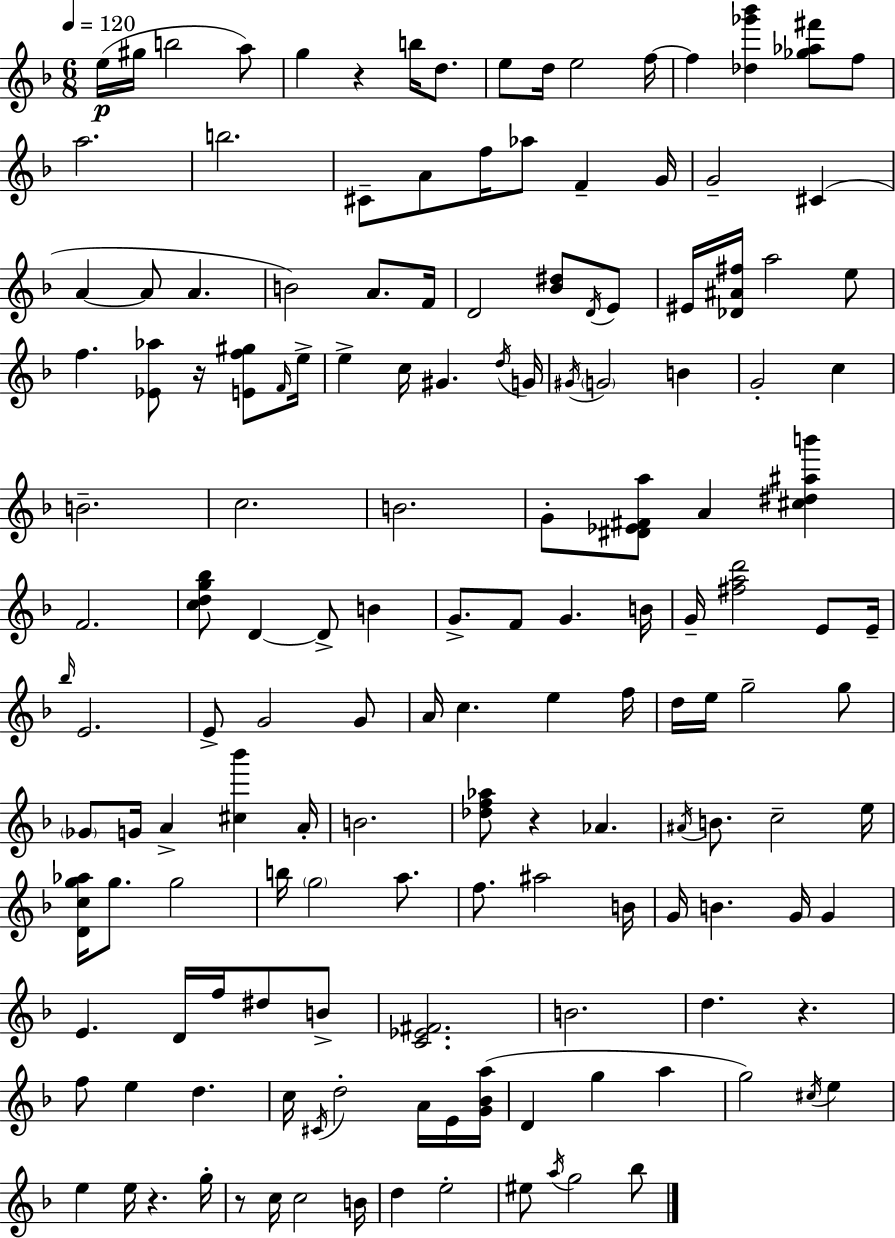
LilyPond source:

{
  \clef treble
  \numericTimeSignature
  \time 6/8
  \key f \major
  \tempo 4 = 120
  e''16(\p gis''16 b''2 a''8) | g''4 r4 b''16 d''8. | e''8 d''16 e''2 f''16~ | f''4 <des'' ges''' bes'''>4 <ges'' aes'' fis'''>8 f''8 | \break a''2. | b''2. | cis'8-- a'8 f''16 aes''8 f'4-- g'16 | g'2-- cis'4( | \break a'4~ a'8 a'4. | b'2) a'8. f'16 | d'2 <bes' dis''>8 \acciaccatura { d'16 } e'8 | eis'16 <des' ais' fis''>16 a''2 e''8 | \break f''4. <ees' aes''>8 r16 <e' f'' gis''>8 \grace { f'16 } e''16-> | e''4-> c''16 gis'4. \acciaccatura { d''16 } g'16 | \acciaccatura { gis'16 } \parenthesize g'2 b'4 | g'2-. c''4 | \break b'2.-- | c''2. | b'2. | g'8-. <dis' ees' fis' a''>8 a'4 <cis'' dis'' ais'' b'''>4 | \break f'2. | <c'' d'' g'' bes''>8 d'4~ d'8-> b'4 | g'8.-> f'8 g'4. b'16 | g'16-- <fis'' a'' d'''>2 e'8 e'16-- | \break \grace { bes''16 } e'2. | e'8-> g'2 g'8 | a'16 c''4. e''4 f''16 | d''16 e''16 g''2-- g''8 | \break \parenthesize ges'8 g'16 a'4-> <cis'' bes'''>4 a'16-. | b'2. | <des'' f'' aes''>8 r4 aes'4. | \acciaccatura { ais'16 } b'8. c''2-- e''16 | \break <d' c'' g'' aes''>16 g''8. g''2 | b''16 \parenthesize g''2 a''8. | f''8. ais''2 b'16 | g'16 b'4. g'16 g'4 | \break e'4. d'16 f''16 dis''8 b'8-> | <c' ees' fis'>2. | b'2. | d''4. r4. | \break f''8 e''4 d''4. | c''16 \acciaccatura { cis'16 } d''2-. a'16 e'16 <g' bes' a''>16( | d'4 g''4 a''4 | g''2) \acciaccatura { cis''16 } e''4 | \break e''4 e''16 r4. g''16-. | r8 c''16 c''2 b'16 | d''4 e''2-. | eis''8 \acciaccatura { a''16 } g''2 bes''8 | \break \bar "|."
}